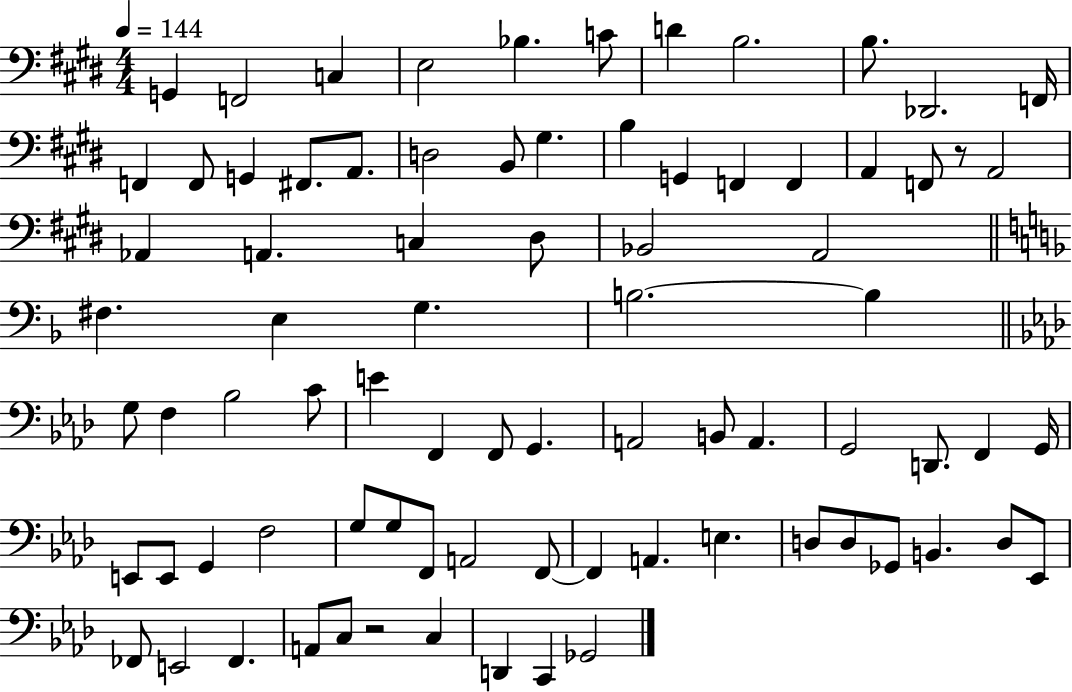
{
  \clef bass
  \numericTimeSignature
  \time 4/4
  \key e \major
  \tempo 4 = 144
  g,4 f,2 c4 | e2 bes4. c'8 | d'4 b2. | b8. des,2. f,16 | \break f,4 f,8 g,4 fis,8. a,8. | d2 b,8 gis4. | b4 g,4 f,4 f,4 | a,4 f,8 r8 a,2 | \break aes,4 a,4. c4 dis8 | bes,2 a,2 | \bar "||" \break \key f \major fis4. e4 g4. | b2.~ b4 | \bar "||" \break \key aes \major g8 f4 bes2 c'8 | e'4 f,4 f,8 g,4. | a,2 b,8 a,4. | g,2 d,8. f,4 g,16 | \break e,8 e,8 g,4 f2 | g8 g8 f,8 a,2 f,8~ | f,4 a,4. e4. | d8 d8 ges,8 b,4. d8 ees,8 | \break fes,8 e,2 fes,4. | a,8 c8 r2 c4 | d,4 c,4 ges,2 | \bar "|."
}